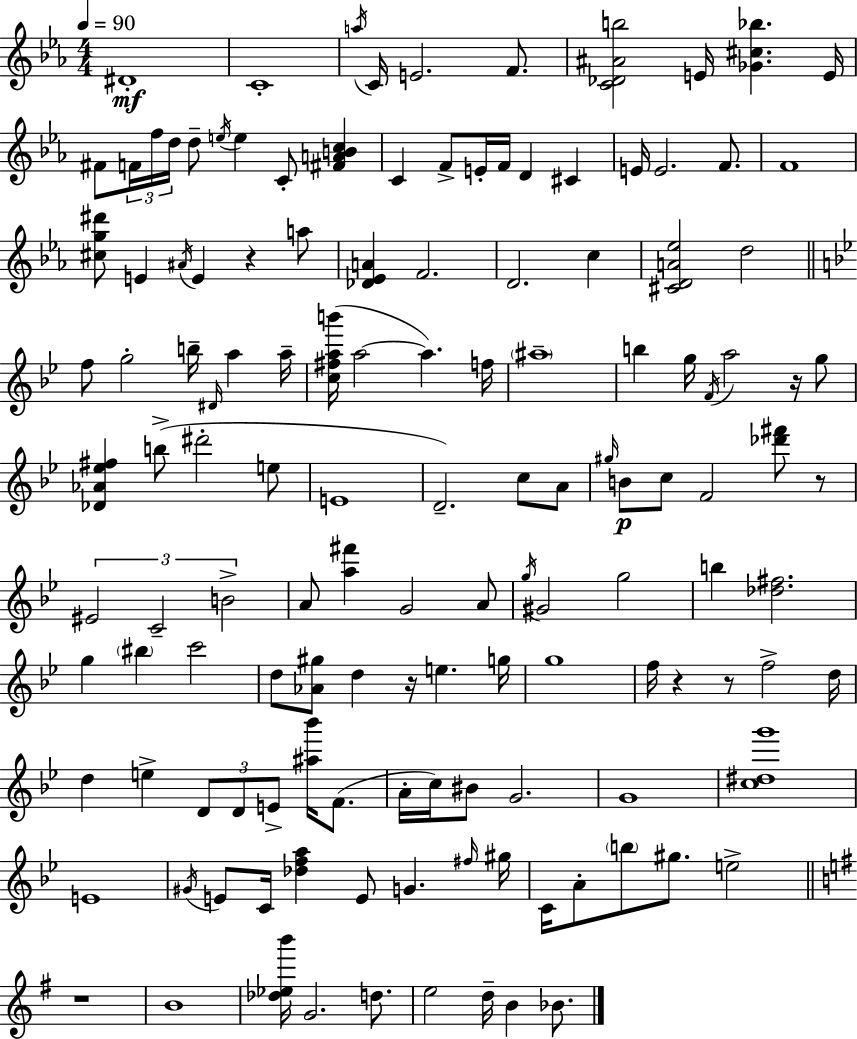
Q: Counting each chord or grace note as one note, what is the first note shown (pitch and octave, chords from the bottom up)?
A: D#4